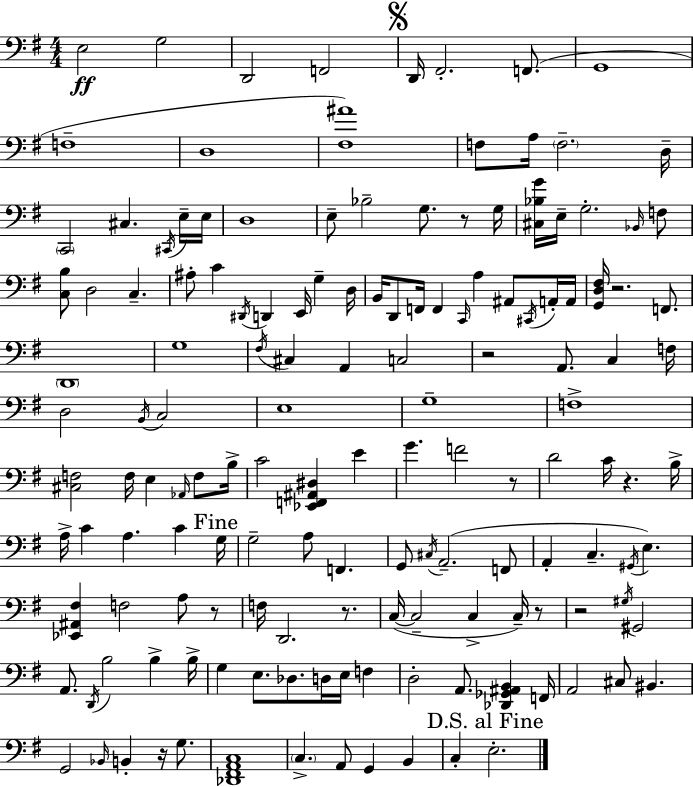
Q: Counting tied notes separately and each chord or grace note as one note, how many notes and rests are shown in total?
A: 147